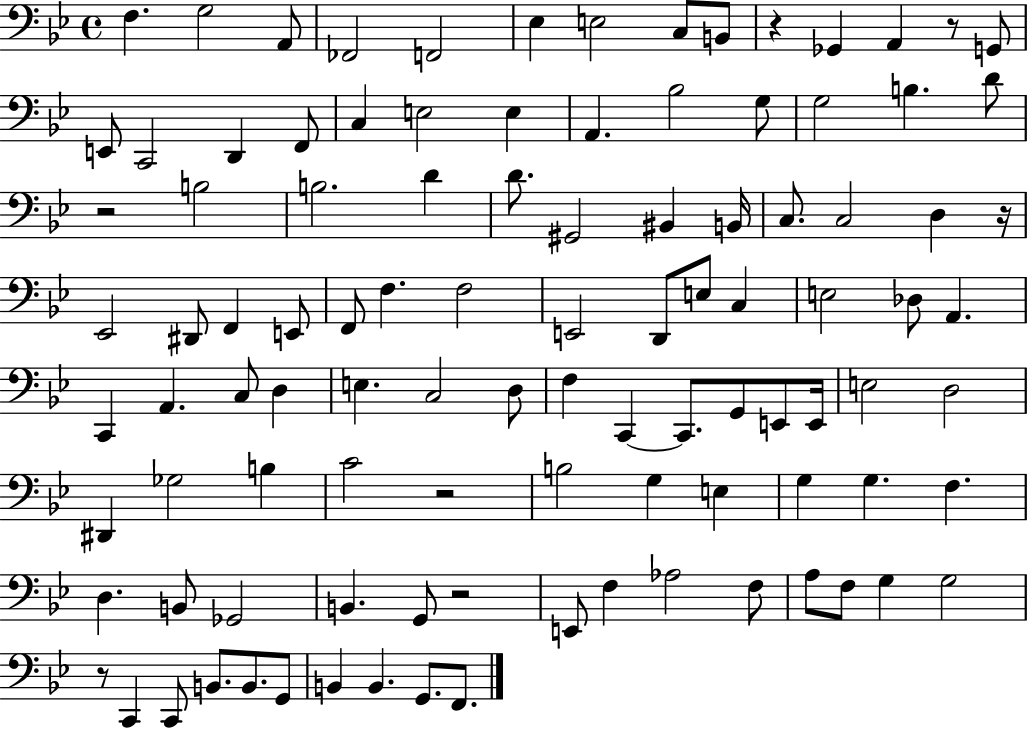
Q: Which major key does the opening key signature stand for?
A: Bb major